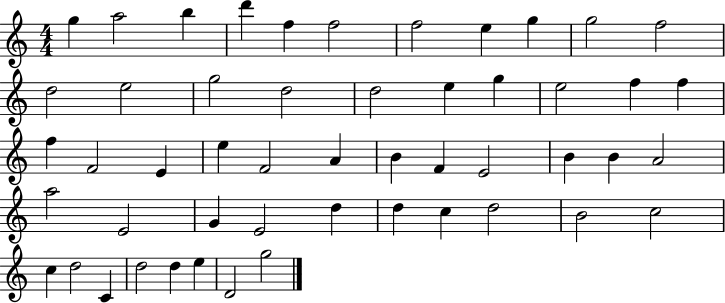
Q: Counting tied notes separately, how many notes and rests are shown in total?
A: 51